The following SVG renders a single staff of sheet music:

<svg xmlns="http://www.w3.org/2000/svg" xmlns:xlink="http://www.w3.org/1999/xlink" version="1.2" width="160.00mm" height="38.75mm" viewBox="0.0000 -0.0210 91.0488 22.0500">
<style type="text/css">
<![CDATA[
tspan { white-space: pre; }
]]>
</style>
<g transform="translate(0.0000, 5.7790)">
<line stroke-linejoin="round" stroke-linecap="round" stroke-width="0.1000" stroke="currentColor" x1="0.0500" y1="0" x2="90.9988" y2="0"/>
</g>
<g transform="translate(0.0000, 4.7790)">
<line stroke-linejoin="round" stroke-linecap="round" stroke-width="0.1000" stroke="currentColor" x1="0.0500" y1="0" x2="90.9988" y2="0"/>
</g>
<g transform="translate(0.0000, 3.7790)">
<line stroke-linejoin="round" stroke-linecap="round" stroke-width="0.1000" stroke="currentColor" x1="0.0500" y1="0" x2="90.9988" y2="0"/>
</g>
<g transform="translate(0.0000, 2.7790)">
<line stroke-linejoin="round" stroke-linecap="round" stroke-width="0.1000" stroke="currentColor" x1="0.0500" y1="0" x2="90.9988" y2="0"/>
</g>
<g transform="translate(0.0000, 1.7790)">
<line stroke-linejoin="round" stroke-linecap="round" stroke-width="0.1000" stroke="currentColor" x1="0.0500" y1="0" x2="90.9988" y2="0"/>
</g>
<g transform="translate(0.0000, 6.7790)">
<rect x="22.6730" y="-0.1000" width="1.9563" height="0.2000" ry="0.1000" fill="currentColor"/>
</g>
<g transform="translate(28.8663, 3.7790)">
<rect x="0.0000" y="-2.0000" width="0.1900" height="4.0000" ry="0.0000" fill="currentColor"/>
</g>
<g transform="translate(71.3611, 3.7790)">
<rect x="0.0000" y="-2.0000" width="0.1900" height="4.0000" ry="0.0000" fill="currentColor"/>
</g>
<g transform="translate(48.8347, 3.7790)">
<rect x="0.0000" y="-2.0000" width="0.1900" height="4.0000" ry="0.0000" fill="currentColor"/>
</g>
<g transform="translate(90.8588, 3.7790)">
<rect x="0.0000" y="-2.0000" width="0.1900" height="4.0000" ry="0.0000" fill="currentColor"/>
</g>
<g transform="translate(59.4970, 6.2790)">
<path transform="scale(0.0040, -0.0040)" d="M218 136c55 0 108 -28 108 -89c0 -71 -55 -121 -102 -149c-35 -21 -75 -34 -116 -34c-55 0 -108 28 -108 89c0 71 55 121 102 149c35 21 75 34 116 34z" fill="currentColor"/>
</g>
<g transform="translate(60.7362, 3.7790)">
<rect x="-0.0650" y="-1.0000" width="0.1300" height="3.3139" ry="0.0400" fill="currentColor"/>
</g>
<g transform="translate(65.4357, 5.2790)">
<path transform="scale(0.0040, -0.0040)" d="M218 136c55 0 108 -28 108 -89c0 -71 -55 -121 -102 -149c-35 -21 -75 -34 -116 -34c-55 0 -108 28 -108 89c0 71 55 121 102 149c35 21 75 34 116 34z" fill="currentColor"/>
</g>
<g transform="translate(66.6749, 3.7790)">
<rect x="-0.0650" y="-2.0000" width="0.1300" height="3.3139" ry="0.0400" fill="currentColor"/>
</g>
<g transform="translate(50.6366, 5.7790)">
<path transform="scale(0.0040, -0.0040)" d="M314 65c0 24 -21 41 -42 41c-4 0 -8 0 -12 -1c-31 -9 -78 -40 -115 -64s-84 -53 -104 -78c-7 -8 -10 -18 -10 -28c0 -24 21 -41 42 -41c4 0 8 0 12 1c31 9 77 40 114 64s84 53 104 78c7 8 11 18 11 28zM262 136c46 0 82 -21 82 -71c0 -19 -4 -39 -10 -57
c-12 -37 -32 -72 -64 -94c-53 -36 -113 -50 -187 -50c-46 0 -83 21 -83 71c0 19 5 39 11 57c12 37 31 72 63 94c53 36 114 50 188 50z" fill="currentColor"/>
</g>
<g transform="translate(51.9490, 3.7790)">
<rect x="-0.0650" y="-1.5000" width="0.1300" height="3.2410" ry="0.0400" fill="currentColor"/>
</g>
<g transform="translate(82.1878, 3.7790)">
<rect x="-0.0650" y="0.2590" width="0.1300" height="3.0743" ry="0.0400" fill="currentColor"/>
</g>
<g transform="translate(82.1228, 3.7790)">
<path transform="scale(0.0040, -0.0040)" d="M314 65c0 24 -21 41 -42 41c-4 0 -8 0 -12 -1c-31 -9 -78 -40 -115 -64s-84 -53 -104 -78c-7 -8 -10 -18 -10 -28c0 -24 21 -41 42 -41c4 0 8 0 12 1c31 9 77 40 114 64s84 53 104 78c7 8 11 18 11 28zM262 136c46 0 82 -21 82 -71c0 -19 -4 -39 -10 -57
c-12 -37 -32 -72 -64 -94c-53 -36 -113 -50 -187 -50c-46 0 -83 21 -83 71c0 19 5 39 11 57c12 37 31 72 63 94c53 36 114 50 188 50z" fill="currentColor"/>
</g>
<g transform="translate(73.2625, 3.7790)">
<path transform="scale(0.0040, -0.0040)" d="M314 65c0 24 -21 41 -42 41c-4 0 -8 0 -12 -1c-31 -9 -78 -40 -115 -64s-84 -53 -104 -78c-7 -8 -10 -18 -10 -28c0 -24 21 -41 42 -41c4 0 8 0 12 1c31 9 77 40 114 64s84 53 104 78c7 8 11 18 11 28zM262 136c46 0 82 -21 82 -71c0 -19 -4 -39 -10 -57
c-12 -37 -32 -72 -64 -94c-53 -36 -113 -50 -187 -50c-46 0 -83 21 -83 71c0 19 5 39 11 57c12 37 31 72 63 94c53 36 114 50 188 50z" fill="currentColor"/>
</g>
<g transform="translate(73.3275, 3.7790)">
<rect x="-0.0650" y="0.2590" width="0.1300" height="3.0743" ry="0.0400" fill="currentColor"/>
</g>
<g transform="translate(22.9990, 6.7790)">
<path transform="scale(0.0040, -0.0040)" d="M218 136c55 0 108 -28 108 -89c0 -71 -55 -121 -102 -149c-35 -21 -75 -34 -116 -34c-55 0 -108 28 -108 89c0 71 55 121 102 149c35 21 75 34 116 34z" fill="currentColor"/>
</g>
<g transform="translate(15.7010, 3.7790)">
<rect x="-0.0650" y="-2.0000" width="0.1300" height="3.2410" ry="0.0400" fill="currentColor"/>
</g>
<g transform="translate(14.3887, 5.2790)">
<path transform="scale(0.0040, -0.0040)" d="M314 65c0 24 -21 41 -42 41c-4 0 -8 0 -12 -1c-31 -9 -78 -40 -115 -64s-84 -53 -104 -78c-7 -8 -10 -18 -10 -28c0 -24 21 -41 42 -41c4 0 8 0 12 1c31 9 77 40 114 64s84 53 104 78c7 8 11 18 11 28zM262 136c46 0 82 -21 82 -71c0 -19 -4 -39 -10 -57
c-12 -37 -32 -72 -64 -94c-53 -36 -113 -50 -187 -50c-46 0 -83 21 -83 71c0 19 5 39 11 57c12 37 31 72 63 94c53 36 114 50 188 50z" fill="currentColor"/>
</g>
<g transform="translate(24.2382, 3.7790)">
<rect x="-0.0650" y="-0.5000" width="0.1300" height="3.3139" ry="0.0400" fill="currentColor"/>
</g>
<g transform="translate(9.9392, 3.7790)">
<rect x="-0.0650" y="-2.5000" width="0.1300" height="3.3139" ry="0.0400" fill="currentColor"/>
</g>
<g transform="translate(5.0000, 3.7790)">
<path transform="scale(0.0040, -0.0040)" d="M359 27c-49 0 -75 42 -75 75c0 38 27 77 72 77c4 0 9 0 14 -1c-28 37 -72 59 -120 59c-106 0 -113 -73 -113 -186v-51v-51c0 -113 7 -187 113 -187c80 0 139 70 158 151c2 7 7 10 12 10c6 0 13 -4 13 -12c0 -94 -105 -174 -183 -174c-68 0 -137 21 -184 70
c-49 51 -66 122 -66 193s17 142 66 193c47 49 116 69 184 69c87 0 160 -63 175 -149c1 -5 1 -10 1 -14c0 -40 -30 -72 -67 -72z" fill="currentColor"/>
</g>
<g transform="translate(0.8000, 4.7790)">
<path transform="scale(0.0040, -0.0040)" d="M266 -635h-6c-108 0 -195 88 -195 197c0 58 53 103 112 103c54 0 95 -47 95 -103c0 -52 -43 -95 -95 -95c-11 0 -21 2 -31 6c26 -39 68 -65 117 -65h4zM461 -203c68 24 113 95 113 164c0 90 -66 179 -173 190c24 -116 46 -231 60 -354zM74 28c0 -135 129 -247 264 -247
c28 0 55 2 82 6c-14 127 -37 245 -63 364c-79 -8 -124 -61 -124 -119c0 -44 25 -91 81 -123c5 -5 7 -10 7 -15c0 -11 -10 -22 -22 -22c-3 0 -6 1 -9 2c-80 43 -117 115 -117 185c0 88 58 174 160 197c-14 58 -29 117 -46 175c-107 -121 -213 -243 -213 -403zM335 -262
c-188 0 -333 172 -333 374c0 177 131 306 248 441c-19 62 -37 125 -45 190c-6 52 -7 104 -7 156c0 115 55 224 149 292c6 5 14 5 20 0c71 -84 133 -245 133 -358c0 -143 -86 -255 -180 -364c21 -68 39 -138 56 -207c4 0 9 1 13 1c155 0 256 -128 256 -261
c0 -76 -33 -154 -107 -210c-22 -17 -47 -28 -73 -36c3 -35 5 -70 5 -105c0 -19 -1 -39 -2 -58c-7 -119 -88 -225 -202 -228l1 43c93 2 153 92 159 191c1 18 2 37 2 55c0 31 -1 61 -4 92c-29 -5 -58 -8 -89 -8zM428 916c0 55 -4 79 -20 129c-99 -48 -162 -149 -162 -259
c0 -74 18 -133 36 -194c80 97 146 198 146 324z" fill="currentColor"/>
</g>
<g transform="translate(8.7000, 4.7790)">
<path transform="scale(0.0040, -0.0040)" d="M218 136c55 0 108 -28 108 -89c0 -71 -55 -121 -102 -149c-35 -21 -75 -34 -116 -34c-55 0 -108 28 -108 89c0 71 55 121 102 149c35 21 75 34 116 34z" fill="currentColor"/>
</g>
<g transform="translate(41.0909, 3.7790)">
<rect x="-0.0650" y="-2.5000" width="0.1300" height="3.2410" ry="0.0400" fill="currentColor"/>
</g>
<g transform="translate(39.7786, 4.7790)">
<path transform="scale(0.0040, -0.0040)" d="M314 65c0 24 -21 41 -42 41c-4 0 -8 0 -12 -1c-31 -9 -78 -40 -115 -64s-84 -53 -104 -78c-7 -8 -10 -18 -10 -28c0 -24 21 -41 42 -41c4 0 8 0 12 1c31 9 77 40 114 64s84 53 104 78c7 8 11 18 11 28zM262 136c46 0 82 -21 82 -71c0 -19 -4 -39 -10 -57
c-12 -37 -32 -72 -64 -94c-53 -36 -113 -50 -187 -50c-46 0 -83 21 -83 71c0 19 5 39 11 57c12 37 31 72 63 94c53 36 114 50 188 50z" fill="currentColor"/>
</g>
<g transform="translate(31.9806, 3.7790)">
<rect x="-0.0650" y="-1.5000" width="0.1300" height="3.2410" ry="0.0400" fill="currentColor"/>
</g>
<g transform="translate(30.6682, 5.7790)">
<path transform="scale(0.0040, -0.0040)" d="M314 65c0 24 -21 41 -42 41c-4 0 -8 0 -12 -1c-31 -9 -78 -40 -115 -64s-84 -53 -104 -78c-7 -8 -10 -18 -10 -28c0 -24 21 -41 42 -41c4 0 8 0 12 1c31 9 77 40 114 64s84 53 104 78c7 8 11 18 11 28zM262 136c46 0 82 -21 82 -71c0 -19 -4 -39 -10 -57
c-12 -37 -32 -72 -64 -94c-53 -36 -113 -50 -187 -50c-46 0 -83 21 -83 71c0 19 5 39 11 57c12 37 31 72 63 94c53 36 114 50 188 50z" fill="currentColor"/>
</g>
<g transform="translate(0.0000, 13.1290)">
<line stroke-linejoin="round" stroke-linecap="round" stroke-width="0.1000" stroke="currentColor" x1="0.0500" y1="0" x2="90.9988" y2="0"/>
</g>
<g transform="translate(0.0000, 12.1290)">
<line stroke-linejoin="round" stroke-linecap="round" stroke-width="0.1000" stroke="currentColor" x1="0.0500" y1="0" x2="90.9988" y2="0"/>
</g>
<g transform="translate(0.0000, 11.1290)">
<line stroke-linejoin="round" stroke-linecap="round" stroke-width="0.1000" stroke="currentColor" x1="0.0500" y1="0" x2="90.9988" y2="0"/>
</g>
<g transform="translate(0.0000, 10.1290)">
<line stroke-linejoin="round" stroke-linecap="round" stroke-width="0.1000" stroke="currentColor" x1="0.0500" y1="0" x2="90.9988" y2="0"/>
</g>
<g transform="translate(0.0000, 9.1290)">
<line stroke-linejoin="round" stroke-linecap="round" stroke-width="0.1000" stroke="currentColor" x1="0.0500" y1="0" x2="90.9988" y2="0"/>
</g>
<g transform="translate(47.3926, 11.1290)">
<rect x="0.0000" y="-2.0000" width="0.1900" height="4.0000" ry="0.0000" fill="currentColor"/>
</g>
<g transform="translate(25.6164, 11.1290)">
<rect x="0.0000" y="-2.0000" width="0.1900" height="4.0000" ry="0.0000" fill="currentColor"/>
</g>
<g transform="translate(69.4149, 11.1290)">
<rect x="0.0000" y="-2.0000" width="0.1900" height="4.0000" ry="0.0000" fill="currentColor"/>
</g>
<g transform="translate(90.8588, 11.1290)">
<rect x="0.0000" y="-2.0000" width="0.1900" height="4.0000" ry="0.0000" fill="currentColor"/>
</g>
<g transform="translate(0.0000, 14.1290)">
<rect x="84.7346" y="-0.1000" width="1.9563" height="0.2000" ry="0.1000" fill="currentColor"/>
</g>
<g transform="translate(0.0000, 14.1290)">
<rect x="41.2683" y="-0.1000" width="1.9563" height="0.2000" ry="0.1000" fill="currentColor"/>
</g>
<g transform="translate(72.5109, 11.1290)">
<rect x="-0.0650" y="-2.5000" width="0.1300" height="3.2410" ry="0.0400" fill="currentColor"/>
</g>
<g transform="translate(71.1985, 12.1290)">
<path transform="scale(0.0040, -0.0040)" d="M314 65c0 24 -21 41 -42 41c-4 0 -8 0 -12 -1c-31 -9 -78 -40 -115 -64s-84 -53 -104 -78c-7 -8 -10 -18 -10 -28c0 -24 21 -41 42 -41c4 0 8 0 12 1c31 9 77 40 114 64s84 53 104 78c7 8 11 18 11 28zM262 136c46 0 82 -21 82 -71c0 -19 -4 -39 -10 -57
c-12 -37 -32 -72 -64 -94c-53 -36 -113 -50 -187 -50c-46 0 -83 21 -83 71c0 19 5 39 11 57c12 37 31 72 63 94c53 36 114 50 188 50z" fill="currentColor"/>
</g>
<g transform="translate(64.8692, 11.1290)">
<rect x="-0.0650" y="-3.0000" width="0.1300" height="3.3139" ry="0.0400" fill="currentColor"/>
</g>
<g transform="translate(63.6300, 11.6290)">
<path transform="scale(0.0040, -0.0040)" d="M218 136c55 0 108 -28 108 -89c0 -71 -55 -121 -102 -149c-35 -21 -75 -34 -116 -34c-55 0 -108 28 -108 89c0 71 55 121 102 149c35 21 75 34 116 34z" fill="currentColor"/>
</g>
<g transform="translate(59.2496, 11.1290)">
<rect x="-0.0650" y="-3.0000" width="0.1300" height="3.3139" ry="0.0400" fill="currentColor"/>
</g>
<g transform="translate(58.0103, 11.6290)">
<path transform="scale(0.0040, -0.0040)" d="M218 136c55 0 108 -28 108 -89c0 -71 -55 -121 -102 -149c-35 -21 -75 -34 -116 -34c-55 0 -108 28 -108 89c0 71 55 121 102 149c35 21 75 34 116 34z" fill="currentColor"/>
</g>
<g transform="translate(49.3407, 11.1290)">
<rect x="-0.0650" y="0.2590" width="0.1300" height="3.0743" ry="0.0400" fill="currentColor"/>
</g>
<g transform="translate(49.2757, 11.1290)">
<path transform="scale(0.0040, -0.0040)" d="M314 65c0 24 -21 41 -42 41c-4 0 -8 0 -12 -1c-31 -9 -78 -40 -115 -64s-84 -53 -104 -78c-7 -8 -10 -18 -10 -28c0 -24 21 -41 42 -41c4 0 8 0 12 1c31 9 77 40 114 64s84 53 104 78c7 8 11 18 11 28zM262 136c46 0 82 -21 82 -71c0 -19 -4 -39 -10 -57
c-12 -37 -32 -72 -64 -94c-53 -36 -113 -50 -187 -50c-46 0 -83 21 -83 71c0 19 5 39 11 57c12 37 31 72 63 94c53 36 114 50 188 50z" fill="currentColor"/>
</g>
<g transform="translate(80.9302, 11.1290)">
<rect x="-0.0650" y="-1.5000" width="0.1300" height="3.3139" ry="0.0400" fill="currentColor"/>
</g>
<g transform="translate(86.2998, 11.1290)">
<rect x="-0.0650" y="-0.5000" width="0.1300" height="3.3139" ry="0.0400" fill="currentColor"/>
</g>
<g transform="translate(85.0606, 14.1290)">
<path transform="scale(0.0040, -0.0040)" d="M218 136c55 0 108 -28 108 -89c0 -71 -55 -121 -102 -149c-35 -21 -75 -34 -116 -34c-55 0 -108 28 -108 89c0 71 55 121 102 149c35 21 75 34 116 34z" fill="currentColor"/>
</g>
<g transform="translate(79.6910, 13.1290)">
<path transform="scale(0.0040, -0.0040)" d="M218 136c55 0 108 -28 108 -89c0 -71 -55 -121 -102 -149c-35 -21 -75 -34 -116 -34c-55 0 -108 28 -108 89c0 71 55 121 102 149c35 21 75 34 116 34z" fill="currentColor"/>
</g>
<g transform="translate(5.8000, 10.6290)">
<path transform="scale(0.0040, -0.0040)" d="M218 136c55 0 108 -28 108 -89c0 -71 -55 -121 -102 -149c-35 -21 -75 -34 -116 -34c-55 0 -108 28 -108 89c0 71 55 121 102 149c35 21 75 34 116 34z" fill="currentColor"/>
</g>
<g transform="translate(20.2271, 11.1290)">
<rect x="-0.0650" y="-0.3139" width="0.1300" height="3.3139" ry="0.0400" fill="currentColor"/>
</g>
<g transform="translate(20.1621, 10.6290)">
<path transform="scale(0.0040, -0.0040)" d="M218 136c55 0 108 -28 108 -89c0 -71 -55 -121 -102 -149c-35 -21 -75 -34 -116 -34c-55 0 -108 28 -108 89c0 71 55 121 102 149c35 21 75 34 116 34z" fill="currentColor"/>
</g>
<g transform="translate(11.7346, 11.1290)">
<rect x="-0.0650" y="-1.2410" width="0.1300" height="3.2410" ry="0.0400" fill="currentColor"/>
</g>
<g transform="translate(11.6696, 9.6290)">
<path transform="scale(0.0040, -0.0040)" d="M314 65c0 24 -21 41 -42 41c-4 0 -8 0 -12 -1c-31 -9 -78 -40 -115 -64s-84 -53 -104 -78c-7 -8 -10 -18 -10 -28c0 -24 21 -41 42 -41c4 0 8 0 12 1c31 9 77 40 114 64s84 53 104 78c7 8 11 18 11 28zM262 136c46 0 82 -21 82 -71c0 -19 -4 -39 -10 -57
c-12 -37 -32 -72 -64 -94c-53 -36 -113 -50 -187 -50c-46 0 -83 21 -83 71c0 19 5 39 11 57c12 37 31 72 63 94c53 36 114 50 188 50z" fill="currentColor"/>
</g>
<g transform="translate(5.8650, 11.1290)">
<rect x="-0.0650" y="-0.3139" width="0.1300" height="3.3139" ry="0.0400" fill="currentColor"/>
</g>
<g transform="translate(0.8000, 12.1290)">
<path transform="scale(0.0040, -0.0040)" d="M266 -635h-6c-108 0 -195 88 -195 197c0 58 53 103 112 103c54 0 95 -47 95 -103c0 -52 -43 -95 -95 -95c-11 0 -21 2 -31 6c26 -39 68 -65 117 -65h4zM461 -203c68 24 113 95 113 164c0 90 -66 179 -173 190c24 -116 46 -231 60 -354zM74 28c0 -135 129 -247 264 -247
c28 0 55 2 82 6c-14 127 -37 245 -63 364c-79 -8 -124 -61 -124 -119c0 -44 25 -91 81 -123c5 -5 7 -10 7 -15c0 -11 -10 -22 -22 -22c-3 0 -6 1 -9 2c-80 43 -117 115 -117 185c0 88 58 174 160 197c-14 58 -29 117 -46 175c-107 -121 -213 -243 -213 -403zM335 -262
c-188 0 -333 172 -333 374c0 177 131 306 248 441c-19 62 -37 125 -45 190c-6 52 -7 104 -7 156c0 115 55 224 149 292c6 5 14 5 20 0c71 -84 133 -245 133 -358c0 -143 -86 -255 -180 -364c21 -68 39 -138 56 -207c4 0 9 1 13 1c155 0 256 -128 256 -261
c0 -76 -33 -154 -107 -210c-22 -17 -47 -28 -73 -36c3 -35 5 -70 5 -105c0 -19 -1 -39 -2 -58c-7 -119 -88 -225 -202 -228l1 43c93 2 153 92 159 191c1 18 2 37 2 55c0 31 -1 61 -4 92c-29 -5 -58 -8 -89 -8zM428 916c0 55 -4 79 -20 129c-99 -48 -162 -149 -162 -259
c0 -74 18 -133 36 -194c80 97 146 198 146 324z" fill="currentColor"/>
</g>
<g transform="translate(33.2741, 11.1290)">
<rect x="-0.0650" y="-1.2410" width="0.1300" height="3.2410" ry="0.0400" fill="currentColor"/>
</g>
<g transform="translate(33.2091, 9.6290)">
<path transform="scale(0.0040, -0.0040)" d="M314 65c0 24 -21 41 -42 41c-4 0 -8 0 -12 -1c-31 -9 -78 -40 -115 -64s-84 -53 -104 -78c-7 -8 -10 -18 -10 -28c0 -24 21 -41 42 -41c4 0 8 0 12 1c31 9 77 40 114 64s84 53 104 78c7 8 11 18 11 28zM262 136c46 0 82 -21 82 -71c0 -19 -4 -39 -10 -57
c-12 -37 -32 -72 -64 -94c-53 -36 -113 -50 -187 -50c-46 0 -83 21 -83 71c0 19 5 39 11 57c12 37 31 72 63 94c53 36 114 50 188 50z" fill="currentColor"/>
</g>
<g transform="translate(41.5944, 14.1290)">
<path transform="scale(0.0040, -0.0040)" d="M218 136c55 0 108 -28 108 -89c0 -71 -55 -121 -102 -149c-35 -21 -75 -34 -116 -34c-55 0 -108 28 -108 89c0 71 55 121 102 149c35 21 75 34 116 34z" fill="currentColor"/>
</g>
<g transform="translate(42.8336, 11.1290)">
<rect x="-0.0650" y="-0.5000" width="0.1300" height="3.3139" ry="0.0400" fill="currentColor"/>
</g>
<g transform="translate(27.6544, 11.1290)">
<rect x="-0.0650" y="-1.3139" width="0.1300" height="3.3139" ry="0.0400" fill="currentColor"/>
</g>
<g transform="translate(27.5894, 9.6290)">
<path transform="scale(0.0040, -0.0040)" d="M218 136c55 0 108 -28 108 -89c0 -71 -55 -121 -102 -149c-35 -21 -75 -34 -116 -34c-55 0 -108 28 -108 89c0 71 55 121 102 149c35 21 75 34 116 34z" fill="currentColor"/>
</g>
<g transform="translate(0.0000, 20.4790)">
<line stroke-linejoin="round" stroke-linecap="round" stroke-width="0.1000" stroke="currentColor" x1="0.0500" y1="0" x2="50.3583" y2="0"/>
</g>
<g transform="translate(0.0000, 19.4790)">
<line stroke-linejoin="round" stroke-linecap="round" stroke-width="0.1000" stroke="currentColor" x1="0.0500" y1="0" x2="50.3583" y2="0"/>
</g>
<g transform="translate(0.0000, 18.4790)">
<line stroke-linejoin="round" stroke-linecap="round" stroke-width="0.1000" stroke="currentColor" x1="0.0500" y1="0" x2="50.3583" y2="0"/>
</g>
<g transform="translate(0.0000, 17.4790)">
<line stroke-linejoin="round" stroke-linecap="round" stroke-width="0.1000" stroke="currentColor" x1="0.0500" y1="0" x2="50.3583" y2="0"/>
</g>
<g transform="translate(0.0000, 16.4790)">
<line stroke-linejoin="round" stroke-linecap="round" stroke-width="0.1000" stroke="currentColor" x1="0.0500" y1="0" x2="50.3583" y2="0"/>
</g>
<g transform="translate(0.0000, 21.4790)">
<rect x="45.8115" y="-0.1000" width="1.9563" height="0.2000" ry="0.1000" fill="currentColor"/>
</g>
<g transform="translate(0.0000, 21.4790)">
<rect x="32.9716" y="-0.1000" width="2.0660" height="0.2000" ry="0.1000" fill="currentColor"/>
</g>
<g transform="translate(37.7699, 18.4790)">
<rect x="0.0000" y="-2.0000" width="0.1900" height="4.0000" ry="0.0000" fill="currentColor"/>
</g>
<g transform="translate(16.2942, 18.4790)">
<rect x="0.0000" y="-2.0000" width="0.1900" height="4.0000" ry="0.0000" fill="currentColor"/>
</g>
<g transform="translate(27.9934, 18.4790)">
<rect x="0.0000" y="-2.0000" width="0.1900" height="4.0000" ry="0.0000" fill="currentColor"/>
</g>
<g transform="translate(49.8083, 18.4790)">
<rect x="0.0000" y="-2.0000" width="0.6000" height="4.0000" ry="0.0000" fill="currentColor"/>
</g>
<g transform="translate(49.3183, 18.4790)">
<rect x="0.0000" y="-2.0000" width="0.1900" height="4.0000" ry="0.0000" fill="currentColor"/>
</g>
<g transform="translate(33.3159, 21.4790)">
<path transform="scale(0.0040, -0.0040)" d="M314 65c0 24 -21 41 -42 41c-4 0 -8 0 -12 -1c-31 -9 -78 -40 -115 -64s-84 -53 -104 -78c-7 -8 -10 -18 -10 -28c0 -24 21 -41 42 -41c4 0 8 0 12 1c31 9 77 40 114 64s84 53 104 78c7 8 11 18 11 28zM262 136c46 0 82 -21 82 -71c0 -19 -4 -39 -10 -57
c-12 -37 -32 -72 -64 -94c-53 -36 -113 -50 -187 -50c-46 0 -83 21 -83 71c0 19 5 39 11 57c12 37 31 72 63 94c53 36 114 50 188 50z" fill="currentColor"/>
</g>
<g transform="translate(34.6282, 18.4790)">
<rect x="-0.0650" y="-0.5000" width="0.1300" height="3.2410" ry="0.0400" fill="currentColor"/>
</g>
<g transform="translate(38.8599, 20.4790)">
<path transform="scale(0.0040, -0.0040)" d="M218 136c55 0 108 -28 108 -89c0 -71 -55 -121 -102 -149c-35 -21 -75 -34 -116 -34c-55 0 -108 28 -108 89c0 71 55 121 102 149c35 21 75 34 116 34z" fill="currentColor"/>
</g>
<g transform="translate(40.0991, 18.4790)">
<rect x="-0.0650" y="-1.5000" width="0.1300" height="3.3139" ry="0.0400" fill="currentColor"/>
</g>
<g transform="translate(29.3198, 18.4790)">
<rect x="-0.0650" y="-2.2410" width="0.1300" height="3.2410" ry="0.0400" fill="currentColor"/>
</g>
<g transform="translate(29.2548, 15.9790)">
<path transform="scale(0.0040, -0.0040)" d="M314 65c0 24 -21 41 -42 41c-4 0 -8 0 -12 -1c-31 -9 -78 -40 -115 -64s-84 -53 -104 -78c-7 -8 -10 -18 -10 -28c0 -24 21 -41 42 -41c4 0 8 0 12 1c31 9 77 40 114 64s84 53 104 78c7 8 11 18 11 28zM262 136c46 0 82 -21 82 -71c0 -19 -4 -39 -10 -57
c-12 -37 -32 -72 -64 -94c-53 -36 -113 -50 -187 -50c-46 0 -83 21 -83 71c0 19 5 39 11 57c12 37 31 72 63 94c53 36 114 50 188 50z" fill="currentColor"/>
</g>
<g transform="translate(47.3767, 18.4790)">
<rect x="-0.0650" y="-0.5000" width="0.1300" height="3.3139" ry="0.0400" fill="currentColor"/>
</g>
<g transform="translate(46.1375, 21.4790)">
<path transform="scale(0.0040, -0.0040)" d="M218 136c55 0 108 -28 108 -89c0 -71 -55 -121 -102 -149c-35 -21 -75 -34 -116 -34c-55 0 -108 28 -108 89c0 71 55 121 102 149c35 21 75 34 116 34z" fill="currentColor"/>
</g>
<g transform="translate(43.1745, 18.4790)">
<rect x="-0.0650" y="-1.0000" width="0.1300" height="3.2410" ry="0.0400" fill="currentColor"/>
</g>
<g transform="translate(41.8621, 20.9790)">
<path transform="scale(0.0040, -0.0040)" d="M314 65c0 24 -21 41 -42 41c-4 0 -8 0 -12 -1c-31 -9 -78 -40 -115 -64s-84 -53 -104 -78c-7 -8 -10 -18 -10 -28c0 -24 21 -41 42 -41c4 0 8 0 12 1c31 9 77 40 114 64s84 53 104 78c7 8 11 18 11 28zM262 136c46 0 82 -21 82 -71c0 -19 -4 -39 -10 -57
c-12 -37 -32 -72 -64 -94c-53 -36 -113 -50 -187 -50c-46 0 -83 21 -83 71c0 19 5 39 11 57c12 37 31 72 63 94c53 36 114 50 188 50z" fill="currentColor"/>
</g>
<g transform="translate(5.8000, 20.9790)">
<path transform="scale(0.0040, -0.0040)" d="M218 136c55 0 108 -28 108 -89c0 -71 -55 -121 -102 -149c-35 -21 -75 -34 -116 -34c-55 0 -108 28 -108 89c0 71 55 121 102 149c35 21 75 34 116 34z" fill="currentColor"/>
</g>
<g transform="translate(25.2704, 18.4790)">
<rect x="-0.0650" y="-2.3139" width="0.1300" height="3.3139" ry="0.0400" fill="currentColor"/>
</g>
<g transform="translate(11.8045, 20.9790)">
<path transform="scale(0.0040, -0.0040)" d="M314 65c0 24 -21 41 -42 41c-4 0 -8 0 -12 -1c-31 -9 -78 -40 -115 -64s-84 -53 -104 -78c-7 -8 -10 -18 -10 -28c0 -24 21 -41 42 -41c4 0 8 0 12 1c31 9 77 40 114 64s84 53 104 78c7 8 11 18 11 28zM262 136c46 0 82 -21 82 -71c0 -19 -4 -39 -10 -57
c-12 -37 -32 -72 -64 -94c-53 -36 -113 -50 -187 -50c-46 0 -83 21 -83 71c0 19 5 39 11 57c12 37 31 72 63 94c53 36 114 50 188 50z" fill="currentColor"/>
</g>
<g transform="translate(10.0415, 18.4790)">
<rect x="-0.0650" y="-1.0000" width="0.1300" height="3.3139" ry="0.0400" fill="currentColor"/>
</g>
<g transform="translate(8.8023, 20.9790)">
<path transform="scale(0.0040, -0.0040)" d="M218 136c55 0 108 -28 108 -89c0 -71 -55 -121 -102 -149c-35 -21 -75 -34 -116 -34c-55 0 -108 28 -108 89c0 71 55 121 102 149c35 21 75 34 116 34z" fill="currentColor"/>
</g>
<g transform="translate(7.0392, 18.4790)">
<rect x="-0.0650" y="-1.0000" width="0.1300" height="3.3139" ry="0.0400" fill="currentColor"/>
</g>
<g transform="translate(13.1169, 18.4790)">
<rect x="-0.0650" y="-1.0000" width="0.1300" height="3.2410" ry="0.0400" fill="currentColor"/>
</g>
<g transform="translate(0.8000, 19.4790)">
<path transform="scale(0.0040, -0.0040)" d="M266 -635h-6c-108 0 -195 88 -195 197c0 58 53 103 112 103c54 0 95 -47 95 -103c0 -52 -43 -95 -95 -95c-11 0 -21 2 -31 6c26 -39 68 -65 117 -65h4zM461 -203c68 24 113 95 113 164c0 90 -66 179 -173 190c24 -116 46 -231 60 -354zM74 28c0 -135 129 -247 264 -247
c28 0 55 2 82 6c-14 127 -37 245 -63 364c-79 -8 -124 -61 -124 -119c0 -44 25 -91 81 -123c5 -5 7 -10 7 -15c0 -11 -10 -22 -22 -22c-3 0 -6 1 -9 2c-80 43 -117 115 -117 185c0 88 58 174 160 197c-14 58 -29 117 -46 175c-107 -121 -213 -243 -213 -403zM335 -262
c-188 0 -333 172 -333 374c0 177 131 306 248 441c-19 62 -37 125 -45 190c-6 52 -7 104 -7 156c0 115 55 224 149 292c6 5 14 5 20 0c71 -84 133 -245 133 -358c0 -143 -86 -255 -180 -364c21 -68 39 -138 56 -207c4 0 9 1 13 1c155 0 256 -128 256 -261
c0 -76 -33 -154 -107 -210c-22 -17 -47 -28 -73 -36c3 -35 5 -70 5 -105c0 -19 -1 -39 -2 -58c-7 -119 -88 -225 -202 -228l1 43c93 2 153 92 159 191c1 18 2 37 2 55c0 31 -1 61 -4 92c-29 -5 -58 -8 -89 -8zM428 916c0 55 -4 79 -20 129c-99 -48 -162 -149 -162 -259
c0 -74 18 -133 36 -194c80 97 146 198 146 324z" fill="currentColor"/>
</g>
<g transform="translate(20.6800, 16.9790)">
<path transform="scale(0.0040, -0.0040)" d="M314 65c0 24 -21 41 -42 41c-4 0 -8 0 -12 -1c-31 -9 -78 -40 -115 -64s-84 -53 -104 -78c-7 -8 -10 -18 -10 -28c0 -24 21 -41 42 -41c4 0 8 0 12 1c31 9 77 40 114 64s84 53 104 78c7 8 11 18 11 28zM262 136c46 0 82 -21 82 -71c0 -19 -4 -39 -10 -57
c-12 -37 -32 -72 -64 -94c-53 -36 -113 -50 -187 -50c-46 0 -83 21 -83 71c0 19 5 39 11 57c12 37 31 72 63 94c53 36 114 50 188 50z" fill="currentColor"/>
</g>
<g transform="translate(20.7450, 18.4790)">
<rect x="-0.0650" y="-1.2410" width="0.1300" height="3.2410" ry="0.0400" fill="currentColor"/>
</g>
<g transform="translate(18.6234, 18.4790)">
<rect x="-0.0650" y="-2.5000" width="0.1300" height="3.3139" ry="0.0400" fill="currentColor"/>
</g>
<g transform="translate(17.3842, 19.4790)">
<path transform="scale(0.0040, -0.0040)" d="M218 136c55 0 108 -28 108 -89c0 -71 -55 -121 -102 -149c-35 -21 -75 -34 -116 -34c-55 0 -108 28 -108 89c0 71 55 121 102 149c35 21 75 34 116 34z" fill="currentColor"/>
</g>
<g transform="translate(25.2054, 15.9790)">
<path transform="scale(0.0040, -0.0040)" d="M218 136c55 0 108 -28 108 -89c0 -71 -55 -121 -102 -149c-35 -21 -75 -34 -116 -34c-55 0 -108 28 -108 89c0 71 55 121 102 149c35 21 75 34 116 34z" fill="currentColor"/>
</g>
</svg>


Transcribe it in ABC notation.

X:1
T:
M:C
L:1/8
K:C
G2 F4 C2 | E4 G4 | E4 D2 F2 | B4 B4 |
c2 e4 c2 | e2 e4 C2 | B4 A2 A2 | G4 E2 C2 |
D2 D2 D4 | G2 e4 g2 | g4 C4 | E2 D4 C2 |]